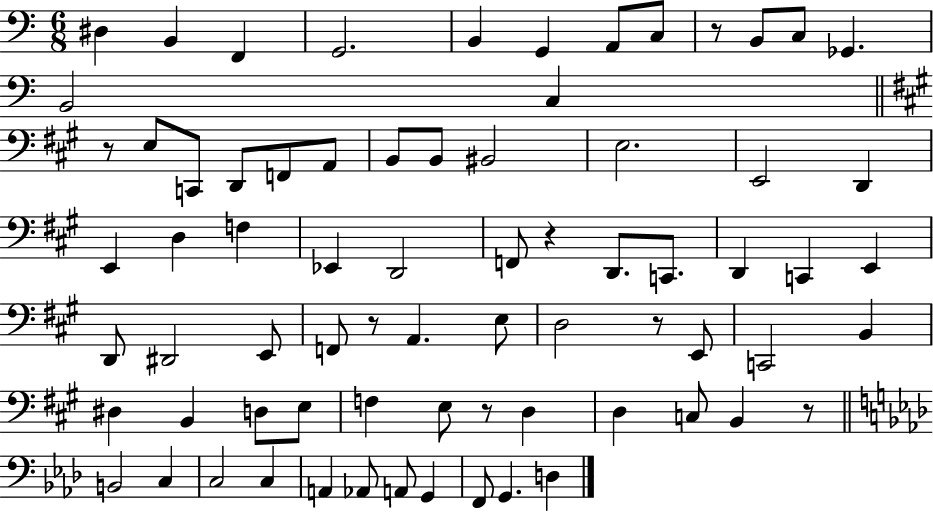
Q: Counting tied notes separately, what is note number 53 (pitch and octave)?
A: D3